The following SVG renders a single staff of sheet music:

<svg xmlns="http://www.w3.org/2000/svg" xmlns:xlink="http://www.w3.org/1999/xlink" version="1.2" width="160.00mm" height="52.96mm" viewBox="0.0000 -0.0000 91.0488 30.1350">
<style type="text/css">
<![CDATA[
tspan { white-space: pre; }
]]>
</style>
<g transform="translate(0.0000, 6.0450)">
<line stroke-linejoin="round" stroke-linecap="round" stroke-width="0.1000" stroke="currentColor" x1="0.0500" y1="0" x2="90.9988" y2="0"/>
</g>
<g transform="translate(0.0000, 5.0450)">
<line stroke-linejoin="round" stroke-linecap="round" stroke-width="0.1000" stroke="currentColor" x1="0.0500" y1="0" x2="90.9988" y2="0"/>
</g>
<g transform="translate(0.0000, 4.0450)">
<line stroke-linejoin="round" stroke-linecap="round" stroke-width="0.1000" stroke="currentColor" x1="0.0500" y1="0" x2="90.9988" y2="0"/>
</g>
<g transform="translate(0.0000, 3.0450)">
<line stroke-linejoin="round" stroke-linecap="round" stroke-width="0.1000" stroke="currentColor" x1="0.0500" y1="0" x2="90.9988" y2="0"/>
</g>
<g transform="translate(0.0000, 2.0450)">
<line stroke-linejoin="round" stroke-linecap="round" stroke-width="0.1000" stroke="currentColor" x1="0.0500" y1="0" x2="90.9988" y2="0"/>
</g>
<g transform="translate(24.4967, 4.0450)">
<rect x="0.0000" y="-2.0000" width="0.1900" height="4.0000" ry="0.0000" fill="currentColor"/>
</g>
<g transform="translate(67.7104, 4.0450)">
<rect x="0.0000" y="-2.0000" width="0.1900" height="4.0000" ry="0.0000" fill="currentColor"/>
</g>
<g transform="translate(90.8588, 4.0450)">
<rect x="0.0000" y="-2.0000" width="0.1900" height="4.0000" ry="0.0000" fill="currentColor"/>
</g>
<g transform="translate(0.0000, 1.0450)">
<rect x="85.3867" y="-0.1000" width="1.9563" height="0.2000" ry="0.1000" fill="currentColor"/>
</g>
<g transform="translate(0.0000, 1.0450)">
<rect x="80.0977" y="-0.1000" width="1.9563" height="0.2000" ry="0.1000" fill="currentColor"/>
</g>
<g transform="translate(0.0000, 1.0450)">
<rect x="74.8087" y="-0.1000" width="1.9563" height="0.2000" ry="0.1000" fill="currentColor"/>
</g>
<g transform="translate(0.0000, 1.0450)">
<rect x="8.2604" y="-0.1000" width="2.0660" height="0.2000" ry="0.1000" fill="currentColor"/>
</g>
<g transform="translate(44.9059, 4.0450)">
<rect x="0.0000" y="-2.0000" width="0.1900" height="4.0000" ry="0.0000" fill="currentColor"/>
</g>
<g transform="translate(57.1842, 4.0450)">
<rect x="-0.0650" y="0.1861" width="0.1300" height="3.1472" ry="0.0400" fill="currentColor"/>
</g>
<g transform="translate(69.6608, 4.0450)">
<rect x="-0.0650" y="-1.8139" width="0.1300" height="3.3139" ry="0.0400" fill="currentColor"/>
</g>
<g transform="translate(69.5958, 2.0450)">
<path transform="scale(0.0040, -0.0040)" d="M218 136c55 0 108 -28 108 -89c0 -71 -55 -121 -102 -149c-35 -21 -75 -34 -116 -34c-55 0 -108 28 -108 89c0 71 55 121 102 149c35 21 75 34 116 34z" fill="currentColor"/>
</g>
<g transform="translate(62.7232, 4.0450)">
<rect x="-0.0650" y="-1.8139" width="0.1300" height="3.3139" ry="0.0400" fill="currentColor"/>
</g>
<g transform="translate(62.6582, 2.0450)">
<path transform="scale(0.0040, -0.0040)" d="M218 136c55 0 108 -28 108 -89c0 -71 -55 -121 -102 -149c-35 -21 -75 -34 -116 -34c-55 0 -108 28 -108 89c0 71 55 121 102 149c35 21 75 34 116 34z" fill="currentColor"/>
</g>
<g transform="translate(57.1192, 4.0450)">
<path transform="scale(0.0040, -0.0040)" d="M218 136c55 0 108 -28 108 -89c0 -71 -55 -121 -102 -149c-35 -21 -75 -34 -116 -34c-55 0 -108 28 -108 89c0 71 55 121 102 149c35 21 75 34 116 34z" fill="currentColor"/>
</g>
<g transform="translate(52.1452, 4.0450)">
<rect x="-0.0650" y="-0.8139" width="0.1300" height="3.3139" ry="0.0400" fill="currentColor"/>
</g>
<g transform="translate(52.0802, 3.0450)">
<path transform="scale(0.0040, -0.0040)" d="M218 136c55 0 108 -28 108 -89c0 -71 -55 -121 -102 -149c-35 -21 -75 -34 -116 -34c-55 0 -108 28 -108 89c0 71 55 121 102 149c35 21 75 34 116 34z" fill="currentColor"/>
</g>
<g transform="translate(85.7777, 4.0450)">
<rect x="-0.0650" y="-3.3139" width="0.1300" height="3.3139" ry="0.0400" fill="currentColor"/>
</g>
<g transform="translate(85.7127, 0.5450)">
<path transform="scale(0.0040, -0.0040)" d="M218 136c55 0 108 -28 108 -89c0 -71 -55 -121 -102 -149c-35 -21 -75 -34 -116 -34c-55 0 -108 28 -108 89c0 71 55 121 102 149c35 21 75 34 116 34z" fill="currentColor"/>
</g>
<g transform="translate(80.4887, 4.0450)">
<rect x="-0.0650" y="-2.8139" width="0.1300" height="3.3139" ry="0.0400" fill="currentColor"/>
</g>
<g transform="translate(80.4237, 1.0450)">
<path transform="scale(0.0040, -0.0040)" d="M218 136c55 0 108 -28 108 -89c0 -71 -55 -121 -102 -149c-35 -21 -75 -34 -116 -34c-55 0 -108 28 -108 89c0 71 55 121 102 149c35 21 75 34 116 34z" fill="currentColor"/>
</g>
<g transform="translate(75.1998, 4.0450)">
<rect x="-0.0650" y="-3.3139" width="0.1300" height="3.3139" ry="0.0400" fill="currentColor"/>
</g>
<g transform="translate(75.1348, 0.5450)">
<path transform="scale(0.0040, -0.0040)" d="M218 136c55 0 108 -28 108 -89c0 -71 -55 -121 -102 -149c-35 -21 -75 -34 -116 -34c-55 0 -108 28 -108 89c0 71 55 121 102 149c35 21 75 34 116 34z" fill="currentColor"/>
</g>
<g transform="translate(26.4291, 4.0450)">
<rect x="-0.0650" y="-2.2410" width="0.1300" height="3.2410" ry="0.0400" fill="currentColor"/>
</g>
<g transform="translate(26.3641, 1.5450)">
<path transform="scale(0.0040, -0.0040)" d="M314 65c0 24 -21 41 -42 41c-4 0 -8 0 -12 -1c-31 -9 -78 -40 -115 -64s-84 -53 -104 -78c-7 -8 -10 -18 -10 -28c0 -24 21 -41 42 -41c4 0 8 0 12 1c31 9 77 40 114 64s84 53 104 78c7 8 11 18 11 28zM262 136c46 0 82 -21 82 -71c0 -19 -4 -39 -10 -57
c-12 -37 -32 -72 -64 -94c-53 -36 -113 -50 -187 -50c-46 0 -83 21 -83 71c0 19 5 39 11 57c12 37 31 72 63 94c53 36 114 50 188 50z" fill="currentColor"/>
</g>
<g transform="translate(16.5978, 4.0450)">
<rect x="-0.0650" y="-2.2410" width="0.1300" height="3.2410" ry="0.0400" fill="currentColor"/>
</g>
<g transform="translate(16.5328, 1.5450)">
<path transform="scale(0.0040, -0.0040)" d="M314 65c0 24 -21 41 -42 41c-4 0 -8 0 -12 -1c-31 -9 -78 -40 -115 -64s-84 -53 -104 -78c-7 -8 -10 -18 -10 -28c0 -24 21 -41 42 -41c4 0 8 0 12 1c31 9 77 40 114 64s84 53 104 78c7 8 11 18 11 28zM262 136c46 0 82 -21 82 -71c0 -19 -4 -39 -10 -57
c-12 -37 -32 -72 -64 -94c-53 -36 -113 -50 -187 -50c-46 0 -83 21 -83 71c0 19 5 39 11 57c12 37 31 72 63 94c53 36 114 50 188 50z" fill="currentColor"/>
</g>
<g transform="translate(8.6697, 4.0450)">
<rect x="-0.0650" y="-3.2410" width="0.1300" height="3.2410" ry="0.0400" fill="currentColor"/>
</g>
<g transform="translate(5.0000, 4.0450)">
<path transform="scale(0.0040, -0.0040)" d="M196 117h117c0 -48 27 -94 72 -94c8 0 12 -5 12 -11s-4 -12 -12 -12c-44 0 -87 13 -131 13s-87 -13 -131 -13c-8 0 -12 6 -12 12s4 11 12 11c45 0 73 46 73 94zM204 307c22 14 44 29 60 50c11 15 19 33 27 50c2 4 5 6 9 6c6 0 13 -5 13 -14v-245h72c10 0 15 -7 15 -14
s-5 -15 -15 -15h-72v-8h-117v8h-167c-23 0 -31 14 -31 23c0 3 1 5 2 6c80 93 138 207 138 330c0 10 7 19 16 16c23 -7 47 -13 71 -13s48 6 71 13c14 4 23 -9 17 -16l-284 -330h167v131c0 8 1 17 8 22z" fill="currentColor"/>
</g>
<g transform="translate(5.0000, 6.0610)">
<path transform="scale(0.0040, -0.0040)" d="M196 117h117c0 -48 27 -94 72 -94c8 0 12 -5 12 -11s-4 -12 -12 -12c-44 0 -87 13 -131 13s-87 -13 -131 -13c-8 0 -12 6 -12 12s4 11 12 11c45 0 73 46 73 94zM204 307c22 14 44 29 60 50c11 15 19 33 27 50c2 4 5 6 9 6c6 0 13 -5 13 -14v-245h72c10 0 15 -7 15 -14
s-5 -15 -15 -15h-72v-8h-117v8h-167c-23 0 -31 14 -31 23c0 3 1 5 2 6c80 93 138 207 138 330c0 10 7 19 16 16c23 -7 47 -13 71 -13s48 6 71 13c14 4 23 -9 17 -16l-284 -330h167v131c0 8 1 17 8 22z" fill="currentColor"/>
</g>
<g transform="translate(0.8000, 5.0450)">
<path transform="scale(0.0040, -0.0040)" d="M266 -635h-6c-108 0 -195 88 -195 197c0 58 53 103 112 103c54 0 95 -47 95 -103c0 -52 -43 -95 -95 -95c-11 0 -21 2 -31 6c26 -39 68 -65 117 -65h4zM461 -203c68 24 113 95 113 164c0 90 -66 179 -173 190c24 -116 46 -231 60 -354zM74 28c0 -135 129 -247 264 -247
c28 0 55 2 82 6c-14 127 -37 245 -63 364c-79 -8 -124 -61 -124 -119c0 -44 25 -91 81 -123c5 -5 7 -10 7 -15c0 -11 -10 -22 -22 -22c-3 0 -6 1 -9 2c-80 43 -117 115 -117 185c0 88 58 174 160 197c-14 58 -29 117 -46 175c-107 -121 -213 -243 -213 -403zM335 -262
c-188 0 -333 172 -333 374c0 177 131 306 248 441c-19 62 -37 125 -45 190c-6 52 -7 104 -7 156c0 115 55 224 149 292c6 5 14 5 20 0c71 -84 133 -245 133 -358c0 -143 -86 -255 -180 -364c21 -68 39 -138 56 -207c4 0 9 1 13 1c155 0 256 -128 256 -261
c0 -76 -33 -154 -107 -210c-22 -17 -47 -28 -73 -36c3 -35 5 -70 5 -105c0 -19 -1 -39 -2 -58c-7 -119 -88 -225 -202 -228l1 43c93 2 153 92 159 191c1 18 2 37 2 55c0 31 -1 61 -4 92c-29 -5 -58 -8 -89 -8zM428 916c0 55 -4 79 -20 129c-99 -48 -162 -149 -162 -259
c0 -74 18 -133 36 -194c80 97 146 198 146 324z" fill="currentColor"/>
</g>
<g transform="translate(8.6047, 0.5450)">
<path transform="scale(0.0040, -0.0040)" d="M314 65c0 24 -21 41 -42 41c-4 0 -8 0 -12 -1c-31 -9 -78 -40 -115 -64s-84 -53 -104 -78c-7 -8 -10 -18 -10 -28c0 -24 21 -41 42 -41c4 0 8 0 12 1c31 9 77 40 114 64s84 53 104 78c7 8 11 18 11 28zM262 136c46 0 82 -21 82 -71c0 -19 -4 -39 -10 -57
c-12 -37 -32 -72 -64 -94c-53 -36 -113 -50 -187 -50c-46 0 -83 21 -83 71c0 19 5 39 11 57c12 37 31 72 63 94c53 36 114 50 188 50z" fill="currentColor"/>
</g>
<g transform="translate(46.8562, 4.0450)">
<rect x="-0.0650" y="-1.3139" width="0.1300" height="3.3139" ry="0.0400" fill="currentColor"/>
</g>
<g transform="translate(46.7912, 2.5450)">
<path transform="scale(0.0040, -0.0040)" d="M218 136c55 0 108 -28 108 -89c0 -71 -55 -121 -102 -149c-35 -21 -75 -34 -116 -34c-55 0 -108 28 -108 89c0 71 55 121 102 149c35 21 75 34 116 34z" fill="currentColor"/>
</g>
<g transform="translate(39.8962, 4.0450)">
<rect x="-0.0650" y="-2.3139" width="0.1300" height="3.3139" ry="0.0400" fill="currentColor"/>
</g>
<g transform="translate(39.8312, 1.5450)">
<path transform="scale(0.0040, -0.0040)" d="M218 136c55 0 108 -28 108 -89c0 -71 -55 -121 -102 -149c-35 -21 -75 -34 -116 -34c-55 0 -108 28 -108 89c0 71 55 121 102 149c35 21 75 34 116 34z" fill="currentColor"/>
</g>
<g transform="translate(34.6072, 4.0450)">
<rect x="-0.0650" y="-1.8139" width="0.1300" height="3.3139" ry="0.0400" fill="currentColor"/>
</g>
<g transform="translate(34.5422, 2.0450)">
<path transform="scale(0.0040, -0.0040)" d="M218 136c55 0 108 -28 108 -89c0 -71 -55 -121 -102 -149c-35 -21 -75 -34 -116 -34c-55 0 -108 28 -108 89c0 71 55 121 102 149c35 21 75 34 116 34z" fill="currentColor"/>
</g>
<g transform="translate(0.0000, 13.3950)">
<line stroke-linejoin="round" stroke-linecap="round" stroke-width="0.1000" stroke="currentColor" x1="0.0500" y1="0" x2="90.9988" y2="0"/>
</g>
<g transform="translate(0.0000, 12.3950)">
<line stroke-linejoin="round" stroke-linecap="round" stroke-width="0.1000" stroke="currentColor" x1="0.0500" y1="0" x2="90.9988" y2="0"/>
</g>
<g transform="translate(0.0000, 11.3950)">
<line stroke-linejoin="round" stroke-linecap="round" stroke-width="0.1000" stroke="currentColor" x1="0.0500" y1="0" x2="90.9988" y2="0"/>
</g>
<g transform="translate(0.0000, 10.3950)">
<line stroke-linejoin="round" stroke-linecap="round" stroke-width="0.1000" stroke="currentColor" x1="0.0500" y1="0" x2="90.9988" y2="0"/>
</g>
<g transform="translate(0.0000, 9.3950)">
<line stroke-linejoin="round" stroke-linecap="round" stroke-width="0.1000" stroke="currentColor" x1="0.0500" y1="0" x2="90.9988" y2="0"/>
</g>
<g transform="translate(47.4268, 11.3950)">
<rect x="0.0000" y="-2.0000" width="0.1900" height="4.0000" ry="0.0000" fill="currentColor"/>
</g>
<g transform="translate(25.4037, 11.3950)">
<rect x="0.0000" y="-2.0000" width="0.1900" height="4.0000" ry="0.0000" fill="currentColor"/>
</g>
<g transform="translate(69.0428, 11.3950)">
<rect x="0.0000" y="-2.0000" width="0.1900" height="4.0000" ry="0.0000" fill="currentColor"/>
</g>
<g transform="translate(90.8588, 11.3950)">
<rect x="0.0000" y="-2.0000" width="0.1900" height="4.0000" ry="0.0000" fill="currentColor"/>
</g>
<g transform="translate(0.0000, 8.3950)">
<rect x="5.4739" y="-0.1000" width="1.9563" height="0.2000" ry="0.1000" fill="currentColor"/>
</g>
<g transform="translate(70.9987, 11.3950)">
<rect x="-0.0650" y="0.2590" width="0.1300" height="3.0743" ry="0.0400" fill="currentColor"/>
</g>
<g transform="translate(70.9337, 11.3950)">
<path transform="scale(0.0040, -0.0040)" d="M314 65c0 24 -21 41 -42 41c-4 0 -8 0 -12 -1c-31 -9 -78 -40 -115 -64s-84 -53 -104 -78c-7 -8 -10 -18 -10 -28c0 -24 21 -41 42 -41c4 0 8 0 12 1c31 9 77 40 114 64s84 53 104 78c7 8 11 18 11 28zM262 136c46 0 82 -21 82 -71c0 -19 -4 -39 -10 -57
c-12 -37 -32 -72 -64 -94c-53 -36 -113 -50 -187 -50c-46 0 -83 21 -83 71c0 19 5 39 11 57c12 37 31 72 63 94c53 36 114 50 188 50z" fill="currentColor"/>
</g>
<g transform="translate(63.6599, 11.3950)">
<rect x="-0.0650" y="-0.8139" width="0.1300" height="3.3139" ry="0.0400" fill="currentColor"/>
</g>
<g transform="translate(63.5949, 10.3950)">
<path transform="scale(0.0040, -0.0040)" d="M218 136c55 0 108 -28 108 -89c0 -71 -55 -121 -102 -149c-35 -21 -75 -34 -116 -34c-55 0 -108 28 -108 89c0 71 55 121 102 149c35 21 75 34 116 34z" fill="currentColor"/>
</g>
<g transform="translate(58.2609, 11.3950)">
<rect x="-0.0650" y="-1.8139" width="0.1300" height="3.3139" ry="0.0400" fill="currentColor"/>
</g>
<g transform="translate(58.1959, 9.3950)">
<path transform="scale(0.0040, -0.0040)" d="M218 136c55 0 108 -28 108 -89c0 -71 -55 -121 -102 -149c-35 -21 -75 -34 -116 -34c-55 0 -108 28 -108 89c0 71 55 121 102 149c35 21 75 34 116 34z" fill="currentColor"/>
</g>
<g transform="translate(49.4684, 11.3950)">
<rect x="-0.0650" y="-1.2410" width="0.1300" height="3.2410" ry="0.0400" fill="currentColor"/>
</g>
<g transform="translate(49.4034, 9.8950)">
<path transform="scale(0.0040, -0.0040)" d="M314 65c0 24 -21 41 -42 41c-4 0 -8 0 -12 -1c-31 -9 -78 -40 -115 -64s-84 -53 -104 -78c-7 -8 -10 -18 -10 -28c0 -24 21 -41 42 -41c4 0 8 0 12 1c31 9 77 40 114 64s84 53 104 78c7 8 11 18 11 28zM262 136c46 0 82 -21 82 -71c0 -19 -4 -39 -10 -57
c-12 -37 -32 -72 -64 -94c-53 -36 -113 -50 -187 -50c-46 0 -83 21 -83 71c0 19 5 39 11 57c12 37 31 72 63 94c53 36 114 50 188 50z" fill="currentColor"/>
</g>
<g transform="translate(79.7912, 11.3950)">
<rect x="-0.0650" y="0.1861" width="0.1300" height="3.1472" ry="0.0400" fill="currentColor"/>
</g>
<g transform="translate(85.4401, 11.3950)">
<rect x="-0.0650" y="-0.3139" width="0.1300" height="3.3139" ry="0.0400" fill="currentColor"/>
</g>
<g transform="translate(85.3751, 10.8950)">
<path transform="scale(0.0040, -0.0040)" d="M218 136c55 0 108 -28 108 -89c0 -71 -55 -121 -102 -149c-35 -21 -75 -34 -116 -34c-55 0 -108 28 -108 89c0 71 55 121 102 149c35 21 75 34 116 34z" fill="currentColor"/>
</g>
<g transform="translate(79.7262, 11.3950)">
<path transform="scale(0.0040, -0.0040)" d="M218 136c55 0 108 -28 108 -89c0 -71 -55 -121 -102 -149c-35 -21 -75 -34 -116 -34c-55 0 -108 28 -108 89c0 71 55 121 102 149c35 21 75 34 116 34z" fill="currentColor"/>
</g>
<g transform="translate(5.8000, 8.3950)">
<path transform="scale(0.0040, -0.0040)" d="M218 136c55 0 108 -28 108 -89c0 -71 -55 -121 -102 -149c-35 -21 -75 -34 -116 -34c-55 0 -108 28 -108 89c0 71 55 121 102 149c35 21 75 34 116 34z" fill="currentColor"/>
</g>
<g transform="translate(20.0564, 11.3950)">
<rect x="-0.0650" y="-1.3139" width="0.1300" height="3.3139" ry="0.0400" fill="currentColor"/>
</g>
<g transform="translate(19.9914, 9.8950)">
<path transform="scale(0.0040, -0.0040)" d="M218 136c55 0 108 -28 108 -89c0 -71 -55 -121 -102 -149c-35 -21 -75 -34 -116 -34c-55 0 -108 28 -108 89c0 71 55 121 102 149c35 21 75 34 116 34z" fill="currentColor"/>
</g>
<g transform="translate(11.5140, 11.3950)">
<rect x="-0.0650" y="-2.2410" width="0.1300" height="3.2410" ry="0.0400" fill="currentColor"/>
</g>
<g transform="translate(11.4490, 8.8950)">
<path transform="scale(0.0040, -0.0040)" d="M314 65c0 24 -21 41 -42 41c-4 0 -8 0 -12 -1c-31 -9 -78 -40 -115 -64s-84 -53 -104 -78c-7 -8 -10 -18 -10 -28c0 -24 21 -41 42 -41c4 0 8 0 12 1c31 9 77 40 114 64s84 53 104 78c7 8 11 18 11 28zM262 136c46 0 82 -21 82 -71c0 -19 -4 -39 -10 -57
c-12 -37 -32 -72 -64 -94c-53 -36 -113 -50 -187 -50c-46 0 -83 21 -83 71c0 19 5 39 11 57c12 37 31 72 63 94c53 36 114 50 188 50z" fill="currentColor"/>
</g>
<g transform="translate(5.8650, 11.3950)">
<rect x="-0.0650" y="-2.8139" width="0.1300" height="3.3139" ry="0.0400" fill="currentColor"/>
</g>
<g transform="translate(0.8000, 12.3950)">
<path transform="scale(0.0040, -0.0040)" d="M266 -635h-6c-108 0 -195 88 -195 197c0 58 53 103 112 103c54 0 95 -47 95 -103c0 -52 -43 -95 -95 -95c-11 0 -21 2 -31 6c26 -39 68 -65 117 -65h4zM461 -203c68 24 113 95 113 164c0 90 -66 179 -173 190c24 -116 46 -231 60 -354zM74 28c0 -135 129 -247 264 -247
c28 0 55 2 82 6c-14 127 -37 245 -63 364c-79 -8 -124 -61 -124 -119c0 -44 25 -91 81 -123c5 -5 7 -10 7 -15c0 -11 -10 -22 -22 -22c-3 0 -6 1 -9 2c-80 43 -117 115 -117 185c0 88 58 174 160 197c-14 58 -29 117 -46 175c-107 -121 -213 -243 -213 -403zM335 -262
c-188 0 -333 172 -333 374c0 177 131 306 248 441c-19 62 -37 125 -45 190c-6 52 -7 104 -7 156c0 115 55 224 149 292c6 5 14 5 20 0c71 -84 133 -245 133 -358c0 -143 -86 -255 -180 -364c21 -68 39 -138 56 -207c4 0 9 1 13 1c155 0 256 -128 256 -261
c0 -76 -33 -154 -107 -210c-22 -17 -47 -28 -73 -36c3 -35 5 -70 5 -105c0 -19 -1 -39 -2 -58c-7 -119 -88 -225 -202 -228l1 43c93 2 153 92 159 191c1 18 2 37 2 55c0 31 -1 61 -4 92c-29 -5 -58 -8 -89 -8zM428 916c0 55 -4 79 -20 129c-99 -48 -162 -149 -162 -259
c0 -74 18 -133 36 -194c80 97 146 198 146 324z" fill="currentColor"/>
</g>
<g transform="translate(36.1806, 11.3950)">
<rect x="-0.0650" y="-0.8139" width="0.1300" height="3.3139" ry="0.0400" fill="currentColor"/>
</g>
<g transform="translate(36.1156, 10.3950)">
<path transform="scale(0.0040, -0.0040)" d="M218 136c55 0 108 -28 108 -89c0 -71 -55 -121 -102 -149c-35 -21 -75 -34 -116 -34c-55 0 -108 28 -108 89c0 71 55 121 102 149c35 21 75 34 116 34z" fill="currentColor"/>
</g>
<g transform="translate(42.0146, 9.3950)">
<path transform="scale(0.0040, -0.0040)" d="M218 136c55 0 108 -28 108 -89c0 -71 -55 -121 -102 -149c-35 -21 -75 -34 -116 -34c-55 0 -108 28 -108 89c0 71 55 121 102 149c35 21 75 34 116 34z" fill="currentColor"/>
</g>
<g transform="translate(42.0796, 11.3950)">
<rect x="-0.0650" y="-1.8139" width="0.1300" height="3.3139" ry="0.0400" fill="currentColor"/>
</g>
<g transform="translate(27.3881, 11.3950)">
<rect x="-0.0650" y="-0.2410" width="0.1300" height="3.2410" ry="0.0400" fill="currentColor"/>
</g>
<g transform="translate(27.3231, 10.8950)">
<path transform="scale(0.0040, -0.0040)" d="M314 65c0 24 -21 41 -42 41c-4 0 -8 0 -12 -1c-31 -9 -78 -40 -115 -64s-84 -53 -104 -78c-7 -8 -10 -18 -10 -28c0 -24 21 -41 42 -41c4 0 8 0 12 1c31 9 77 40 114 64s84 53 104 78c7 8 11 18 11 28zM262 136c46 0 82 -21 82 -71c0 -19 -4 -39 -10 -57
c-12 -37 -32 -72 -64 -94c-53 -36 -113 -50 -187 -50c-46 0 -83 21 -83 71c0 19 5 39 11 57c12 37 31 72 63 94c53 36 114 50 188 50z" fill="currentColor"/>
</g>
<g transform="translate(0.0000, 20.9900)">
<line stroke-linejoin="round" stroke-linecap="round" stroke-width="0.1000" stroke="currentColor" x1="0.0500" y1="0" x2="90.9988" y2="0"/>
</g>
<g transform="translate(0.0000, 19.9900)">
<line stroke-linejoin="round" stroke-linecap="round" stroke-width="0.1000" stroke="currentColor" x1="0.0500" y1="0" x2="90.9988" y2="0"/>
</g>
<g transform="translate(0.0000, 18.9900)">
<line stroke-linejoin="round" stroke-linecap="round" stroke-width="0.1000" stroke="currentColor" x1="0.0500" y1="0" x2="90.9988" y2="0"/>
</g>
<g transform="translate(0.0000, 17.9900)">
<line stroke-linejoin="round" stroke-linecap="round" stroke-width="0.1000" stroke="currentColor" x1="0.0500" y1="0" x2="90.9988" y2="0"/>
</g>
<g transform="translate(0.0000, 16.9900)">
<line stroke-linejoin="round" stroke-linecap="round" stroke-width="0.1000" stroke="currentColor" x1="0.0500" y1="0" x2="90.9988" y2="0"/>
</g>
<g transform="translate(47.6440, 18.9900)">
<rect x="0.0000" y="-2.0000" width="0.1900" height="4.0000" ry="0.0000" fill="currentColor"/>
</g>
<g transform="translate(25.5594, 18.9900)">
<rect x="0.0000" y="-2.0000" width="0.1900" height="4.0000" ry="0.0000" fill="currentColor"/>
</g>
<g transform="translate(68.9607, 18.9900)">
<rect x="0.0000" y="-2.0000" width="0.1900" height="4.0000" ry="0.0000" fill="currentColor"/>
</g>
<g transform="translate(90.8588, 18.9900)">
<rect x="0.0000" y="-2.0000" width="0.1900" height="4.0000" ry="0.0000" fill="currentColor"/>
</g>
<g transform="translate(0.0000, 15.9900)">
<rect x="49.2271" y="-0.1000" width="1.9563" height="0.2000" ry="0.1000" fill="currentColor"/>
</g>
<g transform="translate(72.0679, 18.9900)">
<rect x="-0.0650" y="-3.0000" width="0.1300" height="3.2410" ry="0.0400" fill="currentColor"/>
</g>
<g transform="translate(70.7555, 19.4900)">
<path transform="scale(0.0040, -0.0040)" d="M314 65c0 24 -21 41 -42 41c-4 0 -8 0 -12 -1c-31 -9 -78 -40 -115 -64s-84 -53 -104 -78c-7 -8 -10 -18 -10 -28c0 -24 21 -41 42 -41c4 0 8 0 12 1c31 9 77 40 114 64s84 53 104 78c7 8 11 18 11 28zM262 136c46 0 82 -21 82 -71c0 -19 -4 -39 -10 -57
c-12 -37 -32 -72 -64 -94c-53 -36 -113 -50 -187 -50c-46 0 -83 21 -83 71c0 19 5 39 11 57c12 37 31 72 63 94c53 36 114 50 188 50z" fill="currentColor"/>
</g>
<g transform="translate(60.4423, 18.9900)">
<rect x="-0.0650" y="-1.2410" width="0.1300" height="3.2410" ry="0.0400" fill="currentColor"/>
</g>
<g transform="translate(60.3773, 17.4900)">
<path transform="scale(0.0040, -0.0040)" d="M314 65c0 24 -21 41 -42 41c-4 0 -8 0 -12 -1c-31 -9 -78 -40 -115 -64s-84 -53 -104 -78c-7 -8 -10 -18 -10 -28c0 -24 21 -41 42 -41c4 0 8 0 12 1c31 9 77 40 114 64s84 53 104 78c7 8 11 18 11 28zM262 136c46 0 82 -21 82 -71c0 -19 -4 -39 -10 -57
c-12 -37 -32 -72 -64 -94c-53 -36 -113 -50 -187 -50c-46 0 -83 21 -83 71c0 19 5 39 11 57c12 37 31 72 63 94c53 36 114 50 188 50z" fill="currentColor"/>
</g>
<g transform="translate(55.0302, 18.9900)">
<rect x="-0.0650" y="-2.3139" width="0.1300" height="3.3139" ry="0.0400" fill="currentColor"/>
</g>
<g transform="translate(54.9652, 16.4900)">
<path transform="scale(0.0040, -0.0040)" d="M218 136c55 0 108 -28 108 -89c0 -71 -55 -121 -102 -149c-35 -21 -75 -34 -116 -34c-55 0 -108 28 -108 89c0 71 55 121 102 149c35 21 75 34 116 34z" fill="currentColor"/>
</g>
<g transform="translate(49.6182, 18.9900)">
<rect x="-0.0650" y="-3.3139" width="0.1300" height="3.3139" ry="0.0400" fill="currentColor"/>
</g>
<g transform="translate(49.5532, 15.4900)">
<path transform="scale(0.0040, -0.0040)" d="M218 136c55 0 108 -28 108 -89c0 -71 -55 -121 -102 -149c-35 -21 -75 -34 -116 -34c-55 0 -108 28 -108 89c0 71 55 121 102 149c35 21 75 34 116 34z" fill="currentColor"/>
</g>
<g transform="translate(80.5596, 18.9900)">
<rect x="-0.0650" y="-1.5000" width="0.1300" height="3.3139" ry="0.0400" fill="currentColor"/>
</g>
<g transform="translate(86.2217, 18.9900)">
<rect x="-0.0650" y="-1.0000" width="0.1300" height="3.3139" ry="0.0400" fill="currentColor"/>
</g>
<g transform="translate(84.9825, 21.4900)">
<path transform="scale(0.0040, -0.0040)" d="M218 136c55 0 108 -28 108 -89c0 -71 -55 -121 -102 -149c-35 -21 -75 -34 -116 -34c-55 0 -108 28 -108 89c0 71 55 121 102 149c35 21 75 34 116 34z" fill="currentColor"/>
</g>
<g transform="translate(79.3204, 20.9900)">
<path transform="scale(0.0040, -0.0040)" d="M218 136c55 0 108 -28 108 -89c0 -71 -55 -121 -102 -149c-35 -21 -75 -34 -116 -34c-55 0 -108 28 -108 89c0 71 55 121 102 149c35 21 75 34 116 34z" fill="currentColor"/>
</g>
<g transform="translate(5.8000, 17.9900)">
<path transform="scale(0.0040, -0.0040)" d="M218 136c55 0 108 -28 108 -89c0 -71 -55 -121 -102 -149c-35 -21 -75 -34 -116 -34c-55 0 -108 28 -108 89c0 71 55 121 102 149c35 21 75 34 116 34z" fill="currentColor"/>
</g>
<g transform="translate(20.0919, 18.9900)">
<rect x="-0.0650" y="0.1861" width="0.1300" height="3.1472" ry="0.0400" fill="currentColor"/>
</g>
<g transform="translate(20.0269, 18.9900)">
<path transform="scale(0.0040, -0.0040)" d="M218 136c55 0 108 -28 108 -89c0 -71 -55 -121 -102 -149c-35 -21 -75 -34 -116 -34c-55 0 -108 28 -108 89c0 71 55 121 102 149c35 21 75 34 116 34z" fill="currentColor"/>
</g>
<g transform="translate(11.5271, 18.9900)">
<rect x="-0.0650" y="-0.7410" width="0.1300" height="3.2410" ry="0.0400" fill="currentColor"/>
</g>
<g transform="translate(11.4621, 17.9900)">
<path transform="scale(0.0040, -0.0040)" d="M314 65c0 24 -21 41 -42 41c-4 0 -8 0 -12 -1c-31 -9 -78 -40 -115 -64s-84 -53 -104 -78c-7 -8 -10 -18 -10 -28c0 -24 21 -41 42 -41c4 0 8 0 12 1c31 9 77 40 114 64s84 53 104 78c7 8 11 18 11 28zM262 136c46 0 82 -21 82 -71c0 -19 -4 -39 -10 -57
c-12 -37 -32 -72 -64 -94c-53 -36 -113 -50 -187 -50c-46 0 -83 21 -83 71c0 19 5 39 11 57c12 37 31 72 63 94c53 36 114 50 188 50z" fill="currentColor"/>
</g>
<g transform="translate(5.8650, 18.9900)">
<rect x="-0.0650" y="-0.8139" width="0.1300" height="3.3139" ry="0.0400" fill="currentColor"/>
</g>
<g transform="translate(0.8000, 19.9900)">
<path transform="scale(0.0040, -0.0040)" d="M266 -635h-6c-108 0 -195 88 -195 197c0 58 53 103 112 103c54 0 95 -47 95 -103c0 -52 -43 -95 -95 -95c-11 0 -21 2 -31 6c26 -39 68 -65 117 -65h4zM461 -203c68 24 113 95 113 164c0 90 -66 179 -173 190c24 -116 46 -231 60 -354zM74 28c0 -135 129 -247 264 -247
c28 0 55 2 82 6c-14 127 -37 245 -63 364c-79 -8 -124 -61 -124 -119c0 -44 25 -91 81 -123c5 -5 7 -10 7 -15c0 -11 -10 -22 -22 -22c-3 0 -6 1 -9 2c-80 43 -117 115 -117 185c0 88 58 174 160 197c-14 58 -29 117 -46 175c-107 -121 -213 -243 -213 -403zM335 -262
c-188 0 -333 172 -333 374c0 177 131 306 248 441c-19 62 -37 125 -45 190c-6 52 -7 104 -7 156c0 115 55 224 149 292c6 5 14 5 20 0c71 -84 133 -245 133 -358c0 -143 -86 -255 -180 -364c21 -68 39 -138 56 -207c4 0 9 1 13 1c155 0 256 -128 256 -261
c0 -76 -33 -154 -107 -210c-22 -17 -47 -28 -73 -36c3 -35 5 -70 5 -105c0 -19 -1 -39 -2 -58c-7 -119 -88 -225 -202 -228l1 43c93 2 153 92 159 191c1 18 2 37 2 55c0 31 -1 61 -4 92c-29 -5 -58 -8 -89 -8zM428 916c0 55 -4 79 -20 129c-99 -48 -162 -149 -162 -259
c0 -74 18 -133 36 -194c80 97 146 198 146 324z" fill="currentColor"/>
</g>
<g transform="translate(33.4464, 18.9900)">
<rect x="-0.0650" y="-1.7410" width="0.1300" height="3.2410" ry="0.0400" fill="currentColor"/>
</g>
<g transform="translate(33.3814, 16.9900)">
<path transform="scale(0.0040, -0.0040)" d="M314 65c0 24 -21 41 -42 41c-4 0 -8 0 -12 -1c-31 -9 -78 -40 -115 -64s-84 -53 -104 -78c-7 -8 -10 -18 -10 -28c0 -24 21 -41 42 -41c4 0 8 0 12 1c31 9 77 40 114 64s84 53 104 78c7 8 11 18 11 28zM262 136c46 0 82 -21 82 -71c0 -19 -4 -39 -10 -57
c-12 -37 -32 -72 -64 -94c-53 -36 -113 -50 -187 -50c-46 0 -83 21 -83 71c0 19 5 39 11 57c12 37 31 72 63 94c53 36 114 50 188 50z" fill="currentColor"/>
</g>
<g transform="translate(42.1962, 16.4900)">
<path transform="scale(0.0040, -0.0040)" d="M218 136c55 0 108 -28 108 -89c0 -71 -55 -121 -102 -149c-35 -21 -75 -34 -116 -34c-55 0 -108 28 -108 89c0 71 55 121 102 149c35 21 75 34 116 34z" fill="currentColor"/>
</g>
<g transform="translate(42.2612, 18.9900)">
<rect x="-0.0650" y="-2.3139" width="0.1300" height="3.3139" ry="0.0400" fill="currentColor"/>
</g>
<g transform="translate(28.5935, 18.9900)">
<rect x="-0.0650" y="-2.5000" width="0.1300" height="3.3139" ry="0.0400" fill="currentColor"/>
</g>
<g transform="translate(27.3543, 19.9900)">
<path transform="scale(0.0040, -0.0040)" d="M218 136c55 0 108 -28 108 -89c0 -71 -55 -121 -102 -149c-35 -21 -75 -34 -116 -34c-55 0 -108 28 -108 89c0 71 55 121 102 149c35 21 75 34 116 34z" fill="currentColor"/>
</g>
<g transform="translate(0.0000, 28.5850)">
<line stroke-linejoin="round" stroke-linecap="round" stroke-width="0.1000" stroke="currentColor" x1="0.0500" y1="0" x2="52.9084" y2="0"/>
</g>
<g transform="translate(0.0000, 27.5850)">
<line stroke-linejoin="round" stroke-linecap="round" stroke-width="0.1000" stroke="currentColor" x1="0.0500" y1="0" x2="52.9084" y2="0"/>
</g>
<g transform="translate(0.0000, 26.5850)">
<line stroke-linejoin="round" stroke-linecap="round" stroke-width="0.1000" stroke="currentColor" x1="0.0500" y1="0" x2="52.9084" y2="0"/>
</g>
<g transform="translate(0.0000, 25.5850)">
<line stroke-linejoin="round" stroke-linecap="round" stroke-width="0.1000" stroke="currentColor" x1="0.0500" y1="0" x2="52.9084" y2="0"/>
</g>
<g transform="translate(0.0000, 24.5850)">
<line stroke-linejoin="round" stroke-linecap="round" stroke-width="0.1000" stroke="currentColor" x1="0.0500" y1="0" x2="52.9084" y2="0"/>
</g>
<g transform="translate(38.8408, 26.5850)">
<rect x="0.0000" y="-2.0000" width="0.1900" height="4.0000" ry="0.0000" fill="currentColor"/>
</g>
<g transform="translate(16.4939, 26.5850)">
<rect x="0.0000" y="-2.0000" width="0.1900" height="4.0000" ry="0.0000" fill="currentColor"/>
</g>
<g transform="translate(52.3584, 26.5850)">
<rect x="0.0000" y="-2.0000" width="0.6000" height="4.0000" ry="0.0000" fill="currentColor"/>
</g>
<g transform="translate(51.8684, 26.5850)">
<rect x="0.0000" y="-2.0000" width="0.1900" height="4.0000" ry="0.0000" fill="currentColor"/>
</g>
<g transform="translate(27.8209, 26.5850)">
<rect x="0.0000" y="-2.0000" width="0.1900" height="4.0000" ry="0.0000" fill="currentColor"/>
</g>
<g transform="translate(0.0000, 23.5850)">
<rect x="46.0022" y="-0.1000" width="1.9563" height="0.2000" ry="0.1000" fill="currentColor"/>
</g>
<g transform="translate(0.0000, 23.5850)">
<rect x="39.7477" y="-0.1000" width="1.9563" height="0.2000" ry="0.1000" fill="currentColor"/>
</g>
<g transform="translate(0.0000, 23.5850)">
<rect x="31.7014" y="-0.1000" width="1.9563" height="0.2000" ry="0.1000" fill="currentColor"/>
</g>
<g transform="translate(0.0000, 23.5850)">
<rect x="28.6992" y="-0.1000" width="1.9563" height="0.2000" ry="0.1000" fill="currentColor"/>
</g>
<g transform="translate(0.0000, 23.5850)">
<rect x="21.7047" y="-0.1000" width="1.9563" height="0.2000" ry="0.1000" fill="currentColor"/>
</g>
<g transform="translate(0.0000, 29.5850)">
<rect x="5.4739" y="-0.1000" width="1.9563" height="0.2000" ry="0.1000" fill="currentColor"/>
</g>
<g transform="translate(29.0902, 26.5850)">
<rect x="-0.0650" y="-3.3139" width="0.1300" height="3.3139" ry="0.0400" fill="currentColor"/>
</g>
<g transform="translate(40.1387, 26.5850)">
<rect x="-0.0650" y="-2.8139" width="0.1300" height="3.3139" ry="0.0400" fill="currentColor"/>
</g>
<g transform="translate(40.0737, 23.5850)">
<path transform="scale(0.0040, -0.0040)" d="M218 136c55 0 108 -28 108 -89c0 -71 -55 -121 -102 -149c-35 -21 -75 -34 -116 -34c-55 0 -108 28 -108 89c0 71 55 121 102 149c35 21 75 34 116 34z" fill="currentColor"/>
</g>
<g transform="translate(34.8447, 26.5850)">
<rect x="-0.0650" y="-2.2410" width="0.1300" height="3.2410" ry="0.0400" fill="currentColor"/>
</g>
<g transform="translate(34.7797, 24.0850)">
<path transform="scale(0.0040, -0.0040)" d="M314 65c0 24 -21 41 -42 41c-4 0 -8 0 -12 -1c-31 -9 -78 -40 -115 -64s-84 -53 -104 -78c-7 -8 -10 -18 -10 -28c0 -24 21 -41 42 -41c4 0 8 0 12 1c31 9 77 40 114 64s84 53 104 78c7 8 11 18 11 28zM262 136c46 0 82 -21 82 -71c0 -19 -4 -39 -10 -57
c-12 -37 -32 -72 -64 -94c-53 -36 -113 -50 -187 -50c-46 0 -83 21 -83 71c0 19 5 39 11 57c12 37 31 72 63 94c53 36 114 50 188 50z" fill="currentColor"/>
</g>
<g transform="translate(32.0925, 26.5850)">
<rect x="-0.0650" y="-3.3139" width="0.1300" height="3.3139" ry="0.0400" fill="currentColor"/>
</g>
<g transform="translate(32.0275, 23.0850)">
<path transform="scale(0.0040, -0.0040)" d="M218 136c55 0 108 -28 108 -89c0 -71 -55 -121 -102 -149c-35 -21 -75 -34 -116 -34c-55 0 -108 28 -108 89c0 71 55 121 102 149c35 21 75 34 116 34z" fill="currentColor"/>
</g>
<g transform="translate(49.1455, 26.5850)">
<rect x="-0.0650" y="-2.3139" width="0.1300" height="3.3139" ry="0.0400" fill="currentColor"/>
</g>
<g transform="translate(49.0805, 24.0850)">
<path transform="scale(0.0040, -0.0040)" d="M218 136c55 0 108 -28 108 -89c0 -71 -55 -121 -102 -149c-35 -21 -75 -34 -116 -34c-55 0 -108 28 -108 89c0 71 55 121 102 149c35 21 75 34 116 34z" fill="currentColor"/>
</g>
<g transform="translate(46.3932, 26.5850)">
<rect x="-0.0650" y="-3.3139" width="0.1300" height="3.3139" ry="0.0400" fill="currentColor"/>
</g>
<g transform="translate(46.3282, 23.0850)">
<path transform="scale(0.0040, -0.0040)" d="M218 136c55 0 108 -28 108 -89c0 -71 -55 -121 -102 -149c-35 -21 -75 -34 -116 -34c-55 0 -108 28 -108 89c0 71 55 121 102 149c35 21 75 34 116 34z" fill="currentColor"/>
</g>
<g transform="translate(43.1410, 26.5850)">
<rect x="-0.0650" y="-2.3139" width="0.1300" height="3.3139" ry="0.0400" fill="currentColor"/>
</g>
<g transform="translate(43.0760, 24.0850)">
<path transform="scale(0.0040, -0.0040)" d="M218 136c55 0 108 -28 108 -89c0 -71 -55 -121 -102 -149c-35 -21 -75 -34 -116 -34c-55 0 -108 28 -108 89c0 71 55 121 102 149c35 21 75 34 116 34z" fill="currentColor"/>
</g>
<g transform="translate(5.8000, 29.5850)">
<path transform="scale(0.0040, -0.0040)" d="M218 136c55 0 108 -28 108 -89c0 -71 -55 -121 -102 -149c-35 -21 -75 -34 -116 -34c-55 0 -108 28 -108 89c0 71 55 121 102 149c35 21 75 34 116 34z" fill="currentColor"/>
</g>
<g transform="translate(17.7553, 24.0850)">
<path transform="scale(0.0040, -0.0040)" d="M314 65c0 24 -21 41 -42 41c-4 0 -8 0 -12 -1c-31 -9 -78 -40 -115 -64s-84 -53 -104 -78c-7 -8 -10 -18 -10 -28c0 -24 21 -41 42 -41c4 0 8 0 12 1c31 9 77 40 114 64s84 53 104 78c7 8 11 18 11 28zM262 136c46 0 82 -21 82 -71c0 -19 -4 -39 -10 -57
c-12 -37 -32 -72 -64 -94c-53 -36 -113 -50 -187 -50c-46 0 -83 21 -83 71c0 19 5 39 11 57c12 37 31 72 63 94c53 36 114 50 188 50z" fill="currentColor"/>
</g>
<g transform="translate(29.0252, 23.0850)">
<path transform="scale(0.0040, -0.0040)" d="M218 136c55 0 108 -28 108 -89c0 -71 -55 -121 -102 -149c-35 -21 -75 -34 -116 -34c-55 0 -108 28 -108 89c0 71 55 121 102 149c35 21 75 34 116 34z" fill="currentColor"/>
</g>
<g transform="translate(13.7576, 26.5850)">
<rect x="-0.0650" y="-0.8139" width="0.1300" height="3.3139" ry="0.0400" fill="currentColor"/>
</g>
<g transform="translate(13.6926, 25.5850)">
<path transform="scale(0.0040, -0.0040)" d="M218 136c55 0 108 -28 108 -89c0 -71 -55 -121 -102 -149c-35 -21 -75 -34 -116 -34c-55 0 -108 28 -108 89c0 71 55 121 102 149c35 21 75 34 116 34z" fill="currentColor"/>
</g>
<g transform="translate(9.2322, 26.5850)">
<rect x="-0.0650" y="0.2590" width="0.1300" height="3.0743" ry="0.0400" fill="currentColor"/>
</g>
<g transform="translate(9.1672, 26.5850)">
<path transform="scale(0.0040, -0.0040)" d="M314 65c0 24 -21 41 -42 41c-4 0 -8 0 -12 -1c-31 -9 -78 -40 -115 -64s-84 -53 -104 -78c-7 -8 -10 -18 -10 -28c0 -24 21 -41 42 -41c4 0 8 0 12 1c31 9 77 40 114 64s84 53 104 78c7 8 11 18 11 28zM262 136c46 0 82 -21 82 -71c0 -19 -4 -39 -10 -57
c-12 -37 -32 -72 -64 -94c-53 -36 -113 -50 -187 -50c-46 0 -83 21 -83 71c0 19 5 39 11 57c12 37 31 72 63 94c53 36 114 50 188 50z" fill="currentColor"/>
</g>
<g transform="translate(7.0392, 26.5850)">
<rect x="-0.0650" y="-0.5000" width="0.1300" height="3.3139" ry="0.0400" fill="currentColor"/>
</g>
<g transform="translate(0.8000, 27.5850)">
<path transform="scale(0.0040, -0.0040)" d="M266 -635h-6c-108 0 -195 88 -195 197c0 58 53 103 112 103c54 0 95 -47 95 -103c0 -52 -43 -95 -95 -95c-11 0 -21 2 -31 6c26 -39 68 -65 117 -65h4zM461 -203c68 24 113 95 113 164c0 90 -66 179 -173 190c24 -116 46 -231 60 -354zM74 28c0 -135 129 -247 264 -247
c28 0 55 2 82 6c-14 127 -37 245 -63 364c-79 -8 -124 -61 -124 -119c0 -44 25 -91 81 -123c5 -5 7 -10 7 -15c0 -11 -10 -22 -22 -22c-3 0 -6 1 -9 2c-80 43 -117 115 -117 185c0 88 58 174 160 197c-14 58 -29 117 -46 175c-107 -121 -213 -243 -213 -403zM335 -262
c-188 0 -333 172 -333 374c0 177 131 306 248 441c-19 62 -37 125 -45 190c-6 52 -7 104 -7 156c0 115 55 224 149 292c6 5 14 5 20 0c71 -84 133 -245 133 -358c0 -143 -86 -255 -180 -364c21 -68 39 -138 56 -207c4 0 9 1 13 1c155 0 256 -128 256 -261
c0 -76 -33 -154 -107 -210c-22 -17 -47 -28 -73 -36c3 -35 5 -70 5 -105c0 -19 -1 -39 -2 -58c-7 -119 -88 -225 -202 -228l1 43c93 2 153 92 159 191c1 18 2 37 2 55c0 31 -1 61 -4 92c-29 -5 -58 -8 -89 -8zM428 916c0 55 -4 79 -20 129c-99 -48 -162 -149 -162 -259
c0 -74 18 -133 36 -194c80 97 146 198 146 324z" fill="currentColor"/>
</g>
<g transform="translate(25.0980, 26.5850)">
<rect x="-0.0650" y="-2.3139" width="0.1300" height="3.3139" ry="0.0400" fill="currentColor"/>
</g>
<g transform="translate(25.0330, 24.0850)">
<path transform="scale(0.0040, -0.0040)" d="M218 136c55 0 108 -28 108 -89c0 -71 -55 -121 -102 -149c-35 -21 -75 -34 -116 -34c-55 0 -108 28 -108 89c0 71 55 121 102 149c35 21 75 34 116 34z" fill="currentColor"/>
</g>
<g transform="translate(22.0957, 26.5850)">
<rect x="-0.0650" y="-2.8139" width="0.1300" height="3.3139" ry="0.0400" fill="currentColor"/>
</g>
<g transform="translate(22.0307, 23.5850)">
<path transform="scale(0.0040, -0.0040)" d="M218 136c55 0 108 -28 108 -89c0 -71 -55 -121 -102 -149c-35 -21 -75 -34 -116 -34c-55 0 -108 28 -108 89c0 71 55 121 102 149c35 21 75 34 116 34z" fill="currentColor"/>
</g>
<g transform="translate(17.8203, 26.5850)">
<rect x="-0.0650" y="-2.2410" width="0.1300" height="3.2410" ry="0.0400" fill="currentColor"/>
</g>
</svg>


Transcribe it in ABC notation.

X:1
T:
M:4/4
L:1/8
K:C
b4 g4 | g4 f2 g2 | e2 d2 B2 f2 | f2 b2 a2 b2 |
a2 g4 e2 | c4 d2 f2 | e4 f2 d2 | B4 B2 c2 |
d2 d4 B2 | G2 f4 g2 | b2 g2 e4 | A4 E2 D2 |
C2 B4 d2 | g4 a2 g2 | b2 b2 g4 | a2 g2 b2 g2 |]